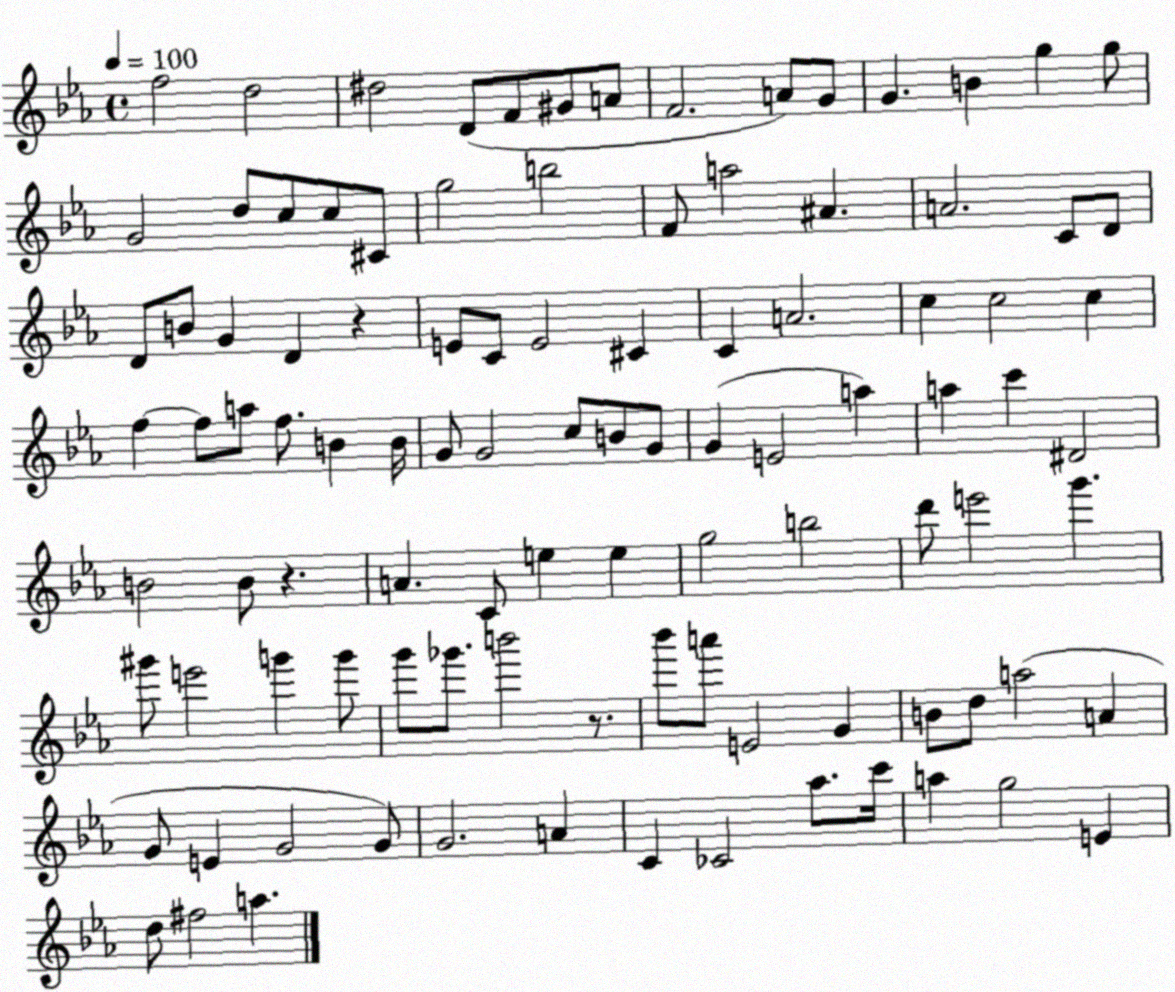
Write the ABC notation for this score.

X:1
T:
M:C
L:1/8
Q:1/4=100
K:Eb
f4 d4 | ^d4 (=D F ^G =A | F6 =A) G | G3 =B2 g2 g |
G4 d c c ^C | g4 =b4 | F =a4 ^A3 | =A6 C D |
D =B G2 D2 z2 | =E C =E4 ^C2 | C2 =A6 | c2 c4 c2 |
f2- f =a f3/2 =B2 =B/2 | G G4 c =B G | (G2 =E4 =a2) | =a2 c'2 ^D4 |
=B4 =B z3 | =A3 C =e2 =e2 | g4 =b4 | d' =e'4 g'3 |
^g' =e'4 =g'2 =g' | g' _g'3/2 =b'4 z3/2 | b' =a' =E4 G2 | =B d (=a4 =A2 |
G =E2 G4 G) | G6 =A2 | C2 _C4 a3/2 =c'/2 | =a2 g4 =E2 |
d ^f4 =a3 |]